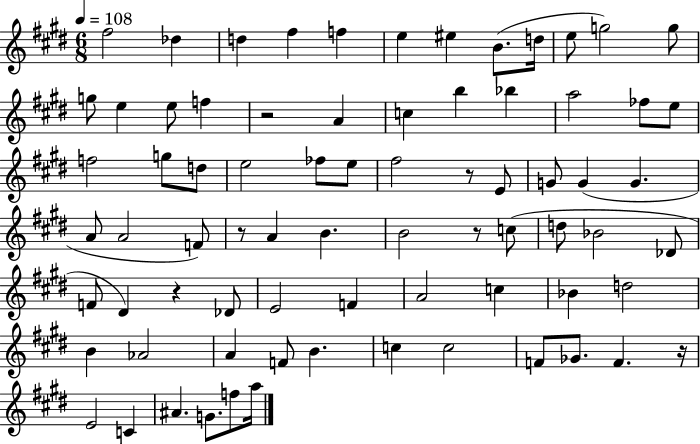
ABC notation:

X:1
T:
M:6/8
L:1/8
Q:1/4=108
K:E
f4 _d2 | =d2 f2 =f2 | e2 ^e2 (B3/2 =d/2 | e =g4) =g |
=g e2 e =f2 | z4 A2 | =c2 b2 _b2 | a4 _f e |
=f4 =g =d | e4 _f e | f4 z E | =G (=G2 =G3 |
A A4 =F) | z A2 B3 | B4 z (=c | =d _B4 _D |
=F D2) z2 _D | E4 =F2 | A4 =c2 | _B2 =d4 |
B2 _A4 | A2 =F B3 | =c2 =c4 | =F _G3/2 =F3 z/2 |
E4 =C2 | ^A3 =G3/2 =f =a/2 |]